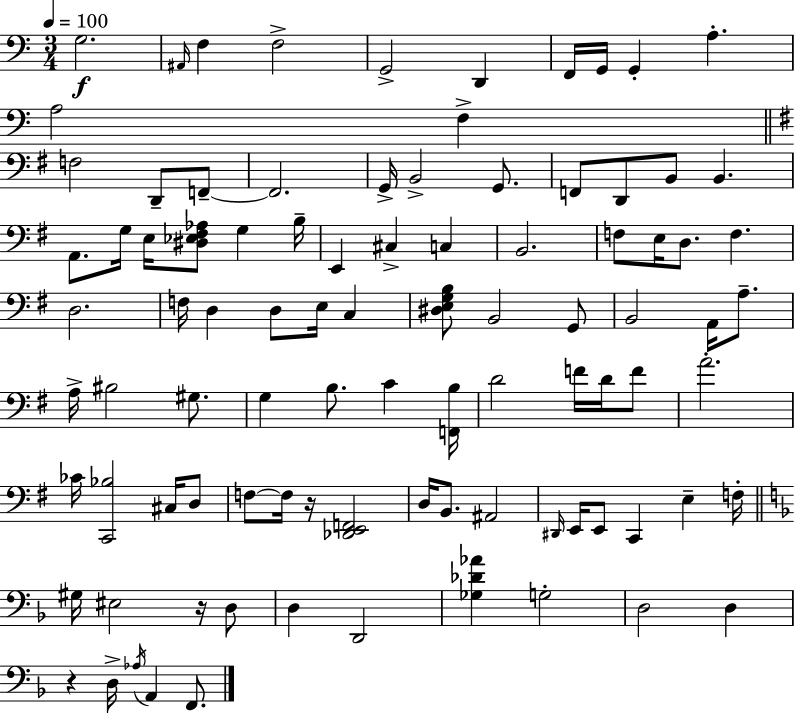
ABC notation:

X:1
T:
M:3/4
L:1/8
Q:1/4=100
K:Am clef=bass
!f!G,6 | {^A,,/2} F,2 !accent!F,4 | !accent!G,,4 D,,2 | F,,/2 G,,/2 .G,,2 .A,3 |
A,4 !accent!F,2 ||
K:G clef=bass
=F,4 !tenuto!D,, !tenuto!=F,,- | =F,,6 | !accent!G,,/2 !accent!B,,4 G,,3/2 | =F,, D,, B,, B,,3 |
A,,3/2 G,/2 E,/2 [^D,_E,F,_A,] G,2 !tenuto!B,/2 | E,,2 !accent!^C,2 =C,2 | B,,6 | =F, E,/2 D,3/2 =F,3 |
D,6 | =F,/2 D,2 D, E,/2 C,2 | [^D,E,G,B,] B,,4 G,, | B,,4 A,,/2 !tenuto!A,3/2 |
!accent!A,/2 ^B,4 ^G,3/2 | G,2 B,3/2 C2 [=F,,B,]/2 | D4 =F/2 D/2 =F | .A6 |
_C/2 [=C,,_B,]4 ^C,/2 D, | =F,- =F,/2 z/2 [_D,,E,,=F,,]4 | D,/2 B,,3/2 ^A,,4 | {^D,,/2} E,,/2 E,, C,,2 !tenuto!E,2 .=F,/2 ||
K:F clef=bass
^G,/2 ^E,4 z/2 D, | D,2 D,,4 | [_G,_D_A]2 .=G,4 | D,4 D,2 |
z2 !accent!D,/2 {/_A,/2} =A,,2 F,,3/2 |]